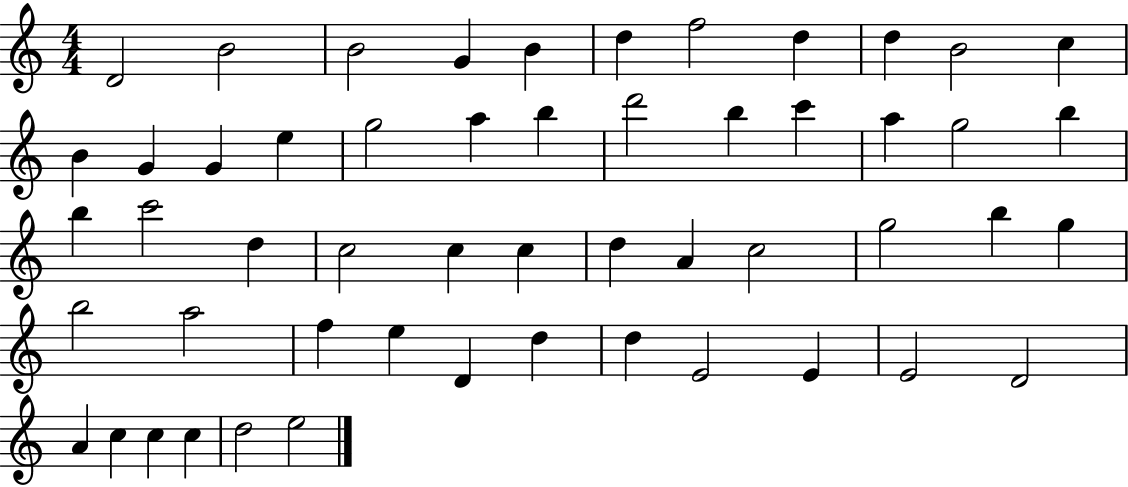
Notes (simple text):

D4/h B4/h B4/h G4/q B4/q D5/q F5/h D5/q D5/q B4/h C5/q B4/q G4/q G4/q E5/q G5/h A5/q B5/q D6/h B5/q C6/q A5/q G5/h B5/q B5/q C6/h D5/q C5/h C5/q C5/q D5/q A4/q C5/h G5/h B5/q G5/q B5/h A5/h F5/q E5/q D4/q D5/q D5/q E4/h E4/q E4/h D4/h A4/q C5/q C5/q C5/q D5/h E5/h